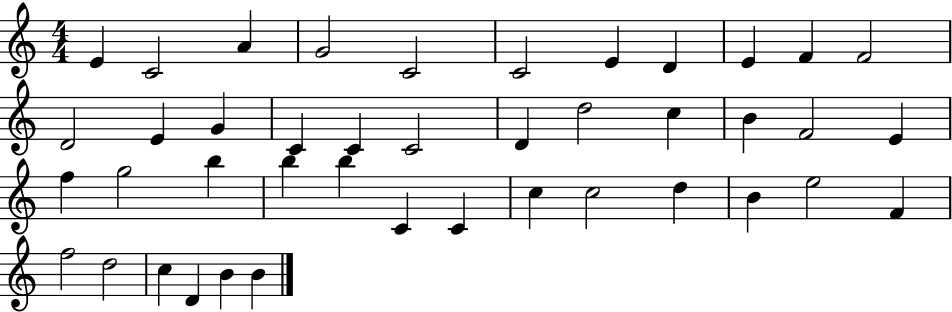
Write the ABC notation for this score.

X:1
T:
M:4/4
L:1/8
K:C
E2 C4 A2 | G4 C4 | C4 E2 D2 | E2 F2 F4 |
D4 E2 G2 | C2 C2 C4 | D2 d4 c2 | B2 F4 E2 |
f2 g4 b2 | b2 b2 C2 C2 | c2 c4 d2 | B2 e4 F2 |
f4 d4 | c2 D2 B2 B2 |]